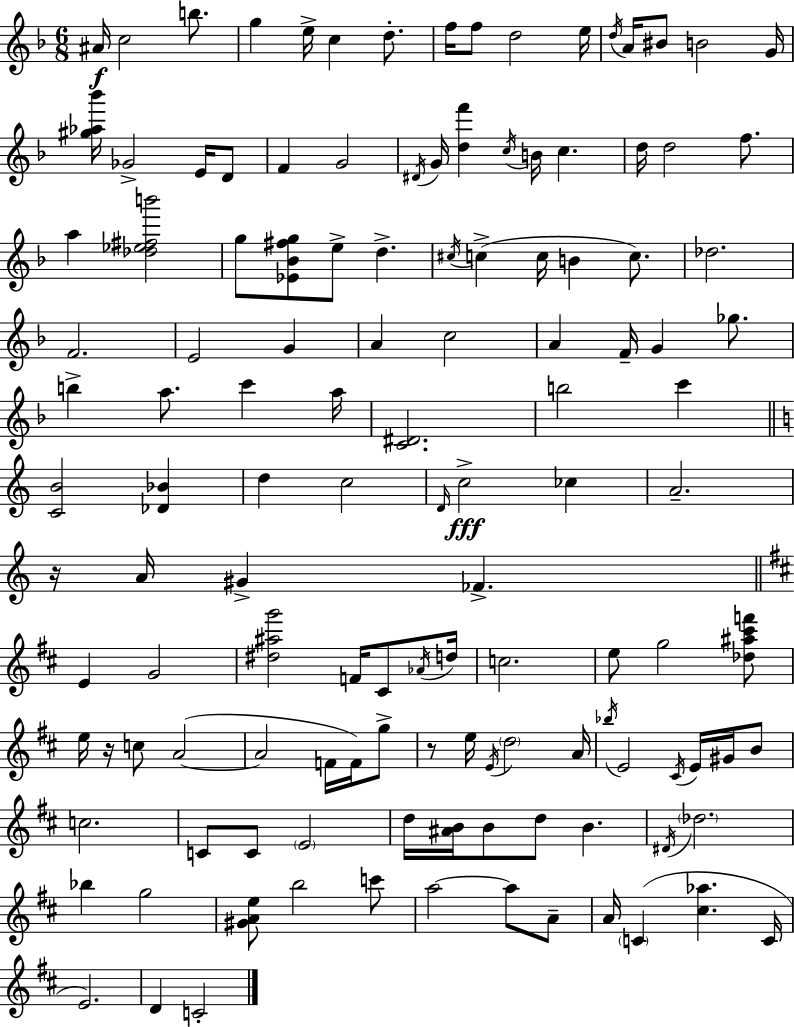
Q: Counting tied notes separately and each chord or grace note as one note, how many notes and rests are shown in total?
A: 127